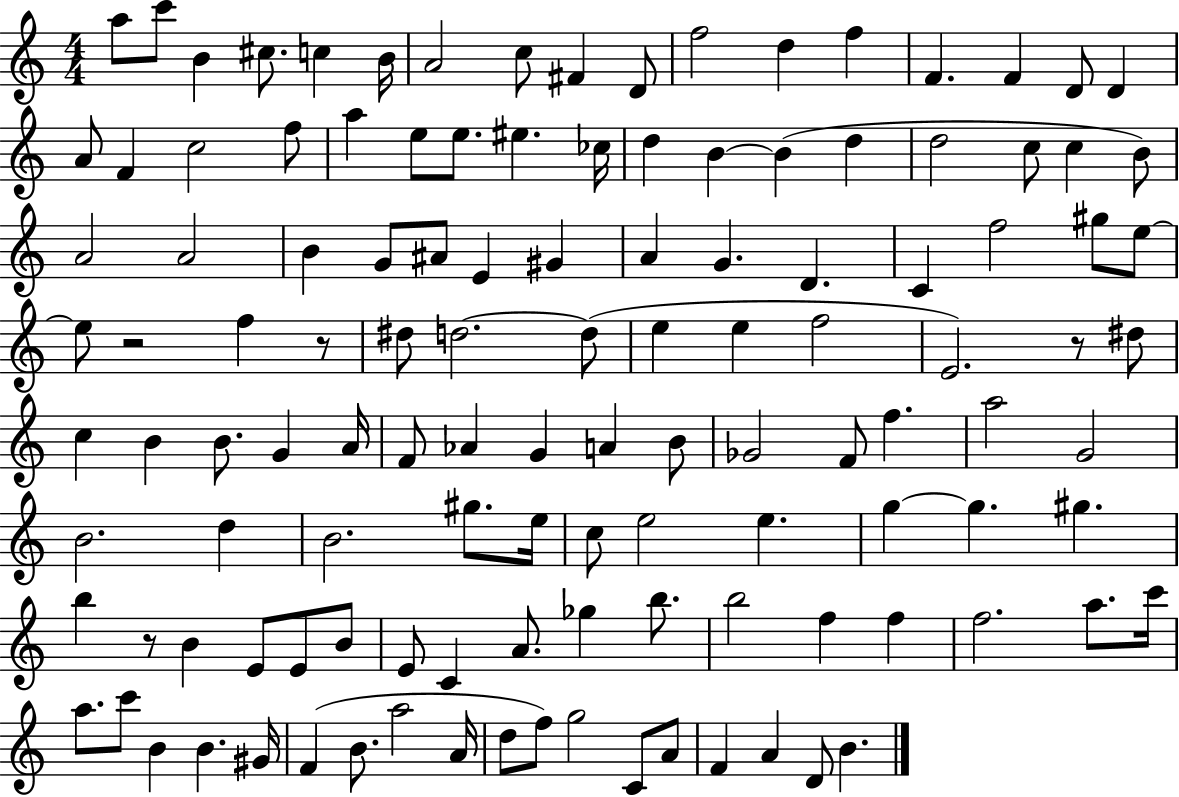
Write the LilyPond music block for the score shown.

{
  \clef treble
  \numericTimeSignature
  \time 4/4
  \key c \major
  a''8 c'''8 b'4 cis''8. c''4 b'16 | a'2 c''8 fis'4 d'8 | f''2 d''4 f''4 | f'4. f'4 d'8 d'4 | \break a'8 f'4 c''2 f''8 | a''4 e''8 e''8. eis''4. ces''16 | d''4 b'4~ b'4( d''4 | d''2 c''8 c''4 b'8) | \break a'2 a'2 | b'4 g'8 ais'8 e'4 gis'4 | a'4 g'4. d'4. | c'4 f''2 gis''8 e''8~ | \break e''8 r2 f''4 r8 | dis''8 d''2.~ d''8( | e''4 e''4 f''2 | e'2.) r8 dis''8 | \break c''4 b'4 b'8. g'4 a'16 | f'8 aes'4 g'4 a'4 b'8 | ges'2 f'8 f''4. | a''2 g'2 | \break b'2. d''4 | b'2. gis''8. e''16 | c''8 e''2 e''4. | g''4~ g''4. gis''4. | \break b''4 r8 b'4 e'8 e'8 b'8 | e'8 c'4 a'8. ges''4 b''8. | b''2 f''4 f''4 | f''2. a''8. c'''16 | \break a''8. c'''8 b'4 b'4. gis'16 | f'4( b'8. a''2 a'16 | d''8 f''8) g''2 c'8 a'8 | f'4 a'4 d'8 b'4. | \break \bar "|."
}